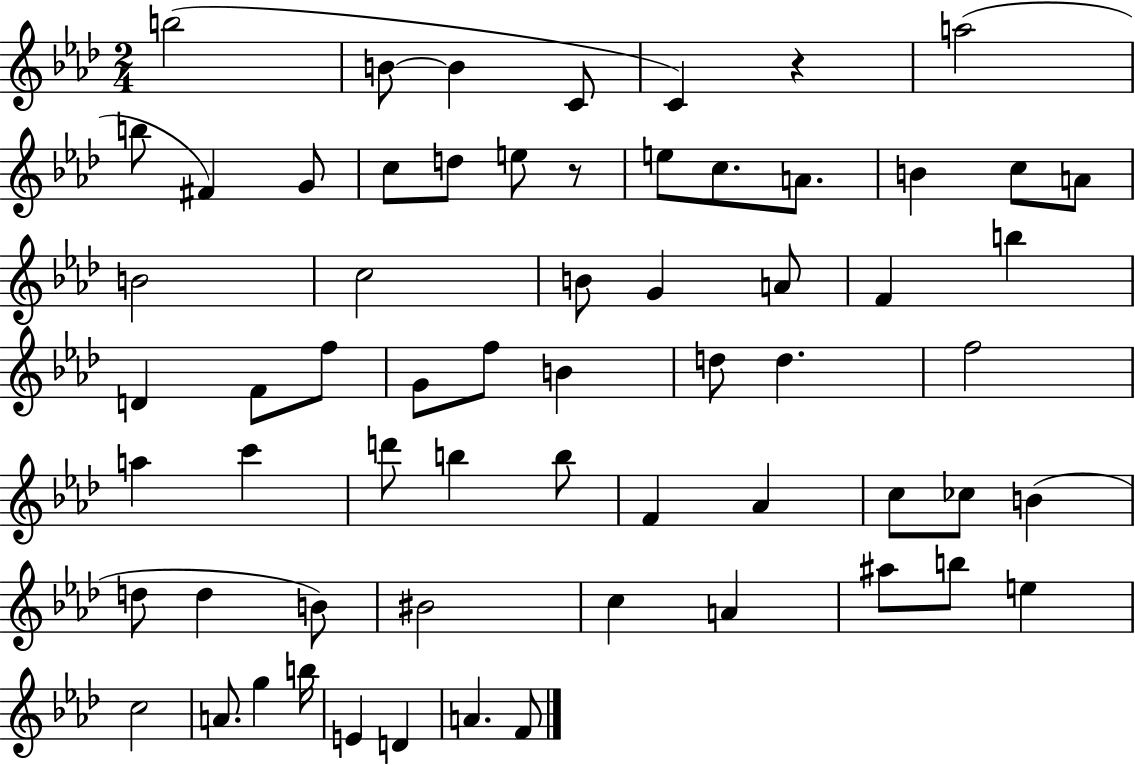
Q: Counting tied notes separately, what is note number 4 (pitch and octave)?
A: C4